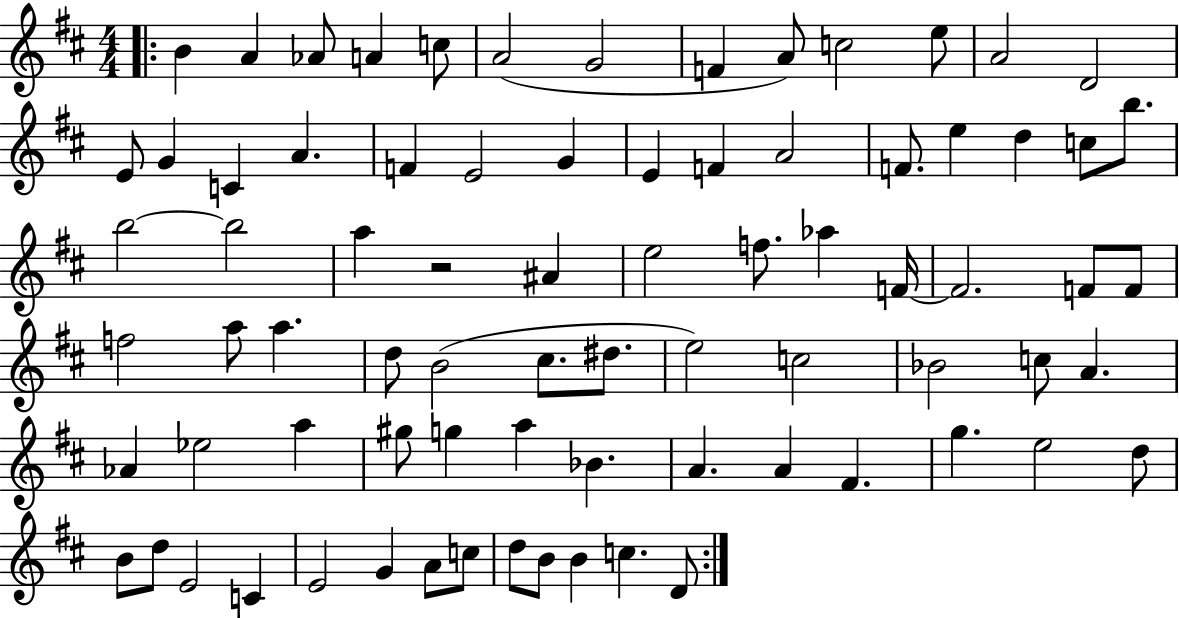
B4/q A4/q Ab4/e A4/q C5/e A4/h G4/h F4/q A4/e C5/h E5/e A4/h D4/h E4/e G4/q C4/q A4/q. F4/q E4/h G4/q E4/q F4/q A4/h F4/e. E5/q D5/q C5/e B5/e. B5/h B5/h A5/q R/h A#4/q E5/h F5/e. Ab5/q F4/s F4/h. F4/e F4/e F5/h A5/e A5/q. D5/e B4/h C#5/e. D#5/e. E5/h C5/h Bb4/h C5/e A4/q. Ab4/q Eb5/h A5/q G#5/e G5/q A5/q Bb4/q. A4/q. A4/q F#4/q. G5/q. E5/h D5/e B4/e D5/e E4/h C4/q E4/h G4/q A4/e C5/e D5/e B4/e B4/q C5/q. D4/e